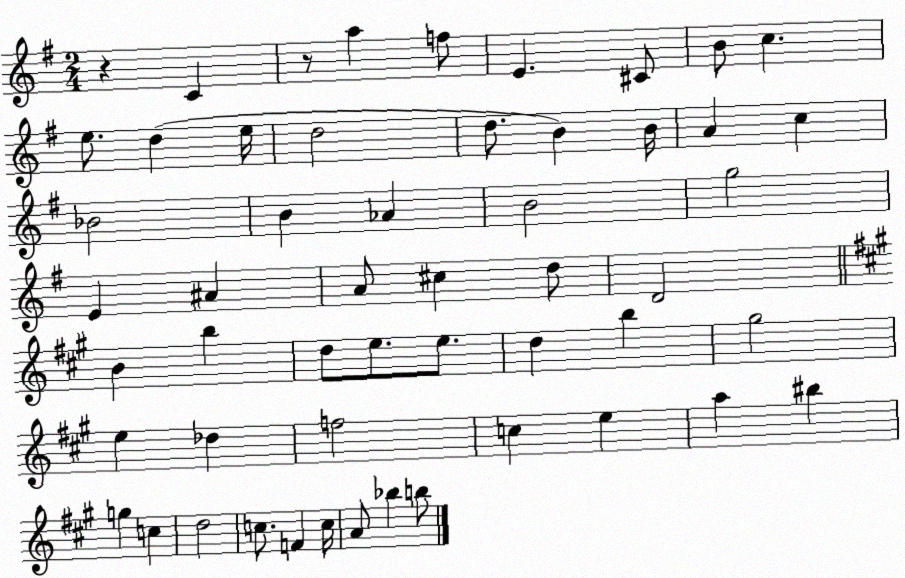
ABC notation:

X:1
T:
M:2/4
L:1/8
K:G
z2 C2 | z a2 =f | E3 ^C | B c3 |
e3/2 (d2 e/2 | d4 | d3/2 B2) B/2 | A2 c2 |
_B4 | B2 _A2 | B4 | g4 |
E2 ^A2 | A ^c2 d | D4 ||
K:A
B2 b2 | d e3/2 e3/2 | d2 b2 | g4 |
e2 _d2 | =f4 | =c2 e2 | a2 ^b2 |
=g2 =c2 | d4 | =c3/2 =F2 =c/2 | A _b2 =b |]